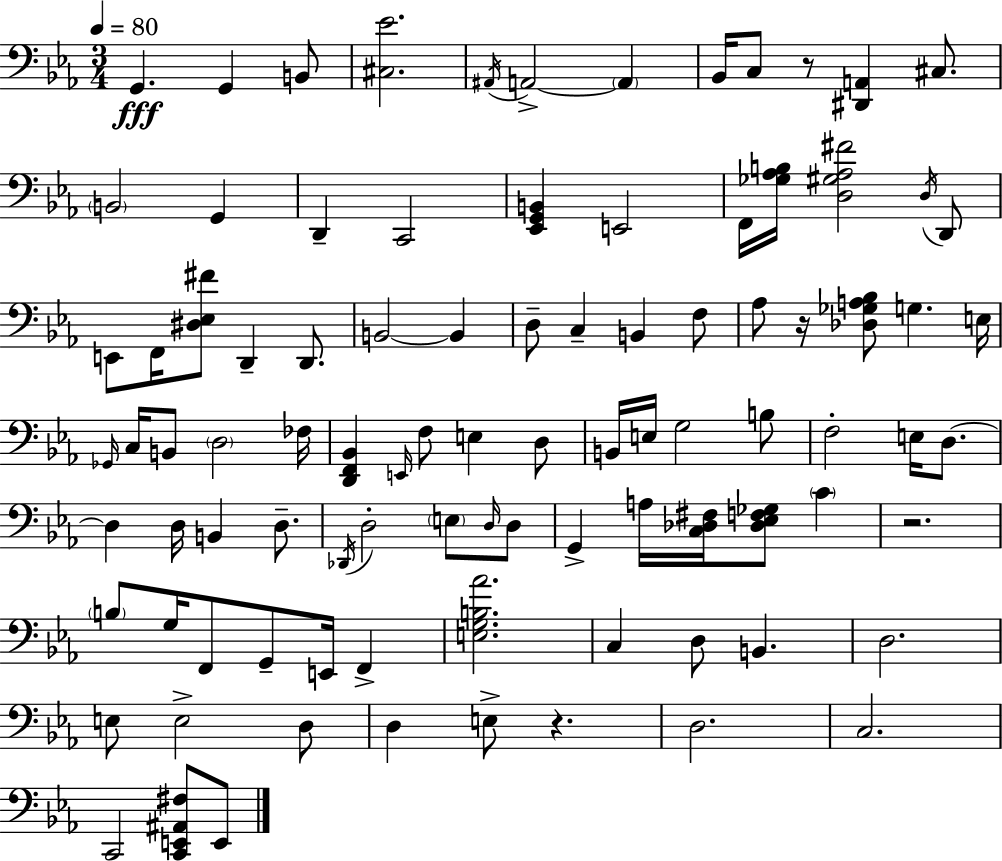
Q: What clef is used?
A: bass